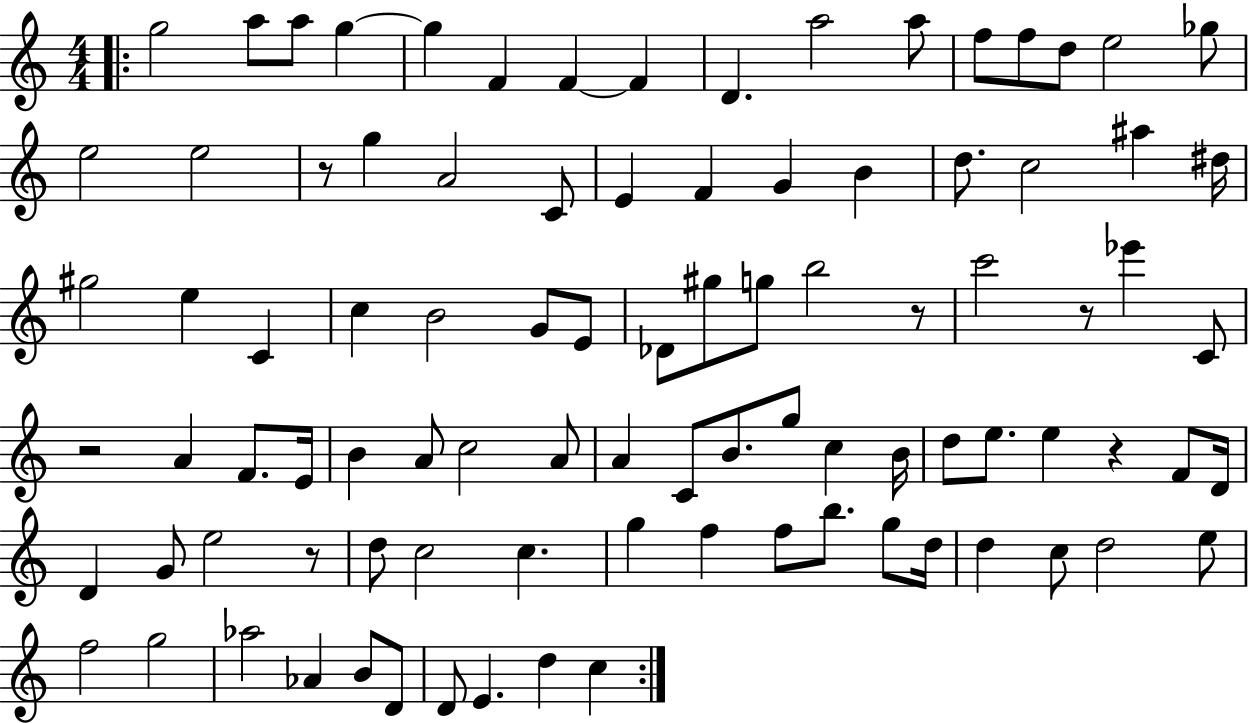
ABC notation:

X:1
T:
M:4/4
L:1/8
K:C
|: g4 a a g2- | g2 F2 F2- F2 | D3 a4 a | f f d e4 _g |
e4 e4 | z g2 A4 C | E2 F2 G2 B2 | d3/2 c4 ^a2 ^d/2 |
^g4 e2 C2 | c2 B4 G E | _D ^g =g b4 z | c'4 z _e'2 C |
z4 A2 F3/2 E/2 | B2 A c4 A | A2 C B3/2 g c2 B/2 | d e3/2 e2 z2 F D/2 |
D2 G e4 z | d c4 c3 | g2 f2 f b3/2 g d/2 | d2 c d4 e |
f4 g4 | _a4 _A2 B D | D E3 d2 c2 :|